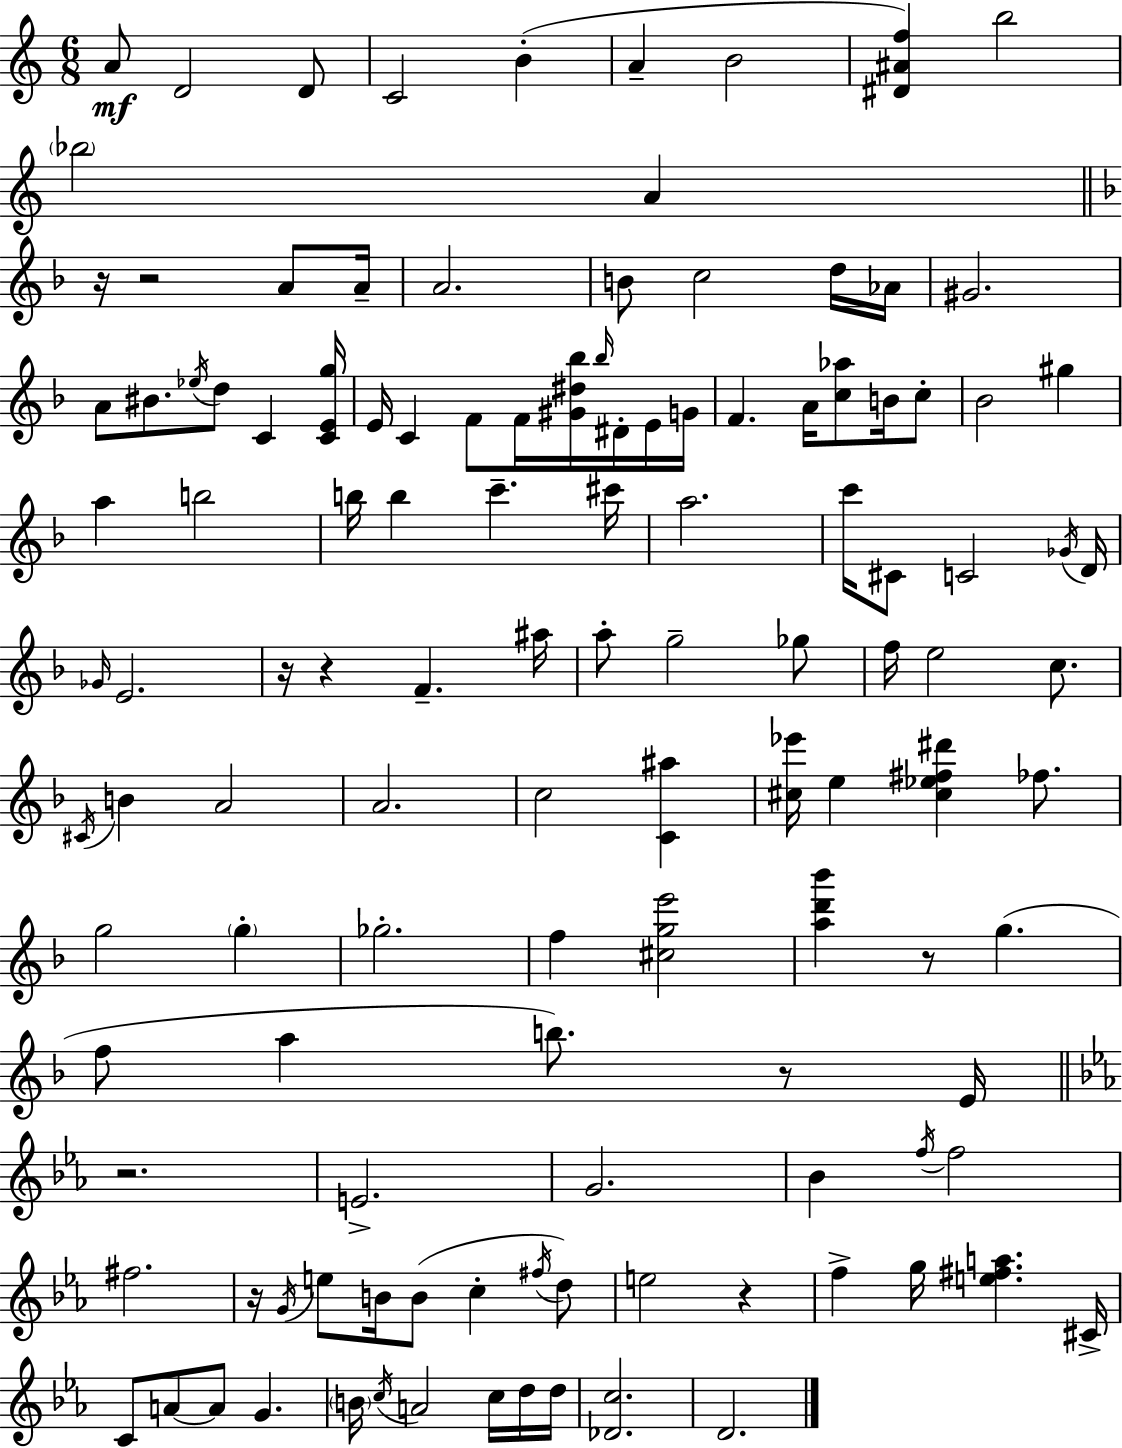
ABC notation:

X:1
T:
M:6/8
L:1/8
K:C
!mf!A D4 D | C4 (.B2 | !tenuto!A2 B4 | [^D^Af]2) b4 |
_b4 A2 ||
K:Dm
z/2 z4 A !tenuto!A/2 | A6 | =B c4 d/2 _A/2 | ^G6 |
A ^B3/2 {/_e/2} d C2 [C=Eg]/2 | E/2 C2 F F/2 [^G^db]/2 {b/2} .^D/2 E/2 =G/2 | F3 A/2 [c_a] =B/2 .c | B4 ^g2 |
a2 =b4 | =b/2 =b2 !tenuto!c'3 ^c'/2 | a6 | c'/2 ^C =C4 {/_G/2} D/2 |
{_G/2} E6 | z/2 z2 !tenuto!F3 ^a/2 | .a !tenuto!g4 _g | f/2 e4 c3/2 |
{/^C/2} =B2 A4 | A6 | c4 [C^a]2 | [^c_e']/2 =e2 [^c_e^f^d']2 _f3/2 |
g4 .g2 | ._g6 | f2 [^cge']4 | [ad'b']2 z (g3 |
f a2 =b3/2) z E/2 ||
K:Eb
z6 | !accent!=E6 | G6 | B2 {/f/2} f4 |
^f6 | z/2 {/G/2} =e =B/2 (=B .c2 {/^f/2} d) | =e4 z2 | !accent!f2 g/2 [=e^f=a]3 !accent!^C/2 |
C =A- =A G3 | =B/2 {/c/2} =A4 c/2 d/2 d/2 | [_Dc]6 | D6 |]